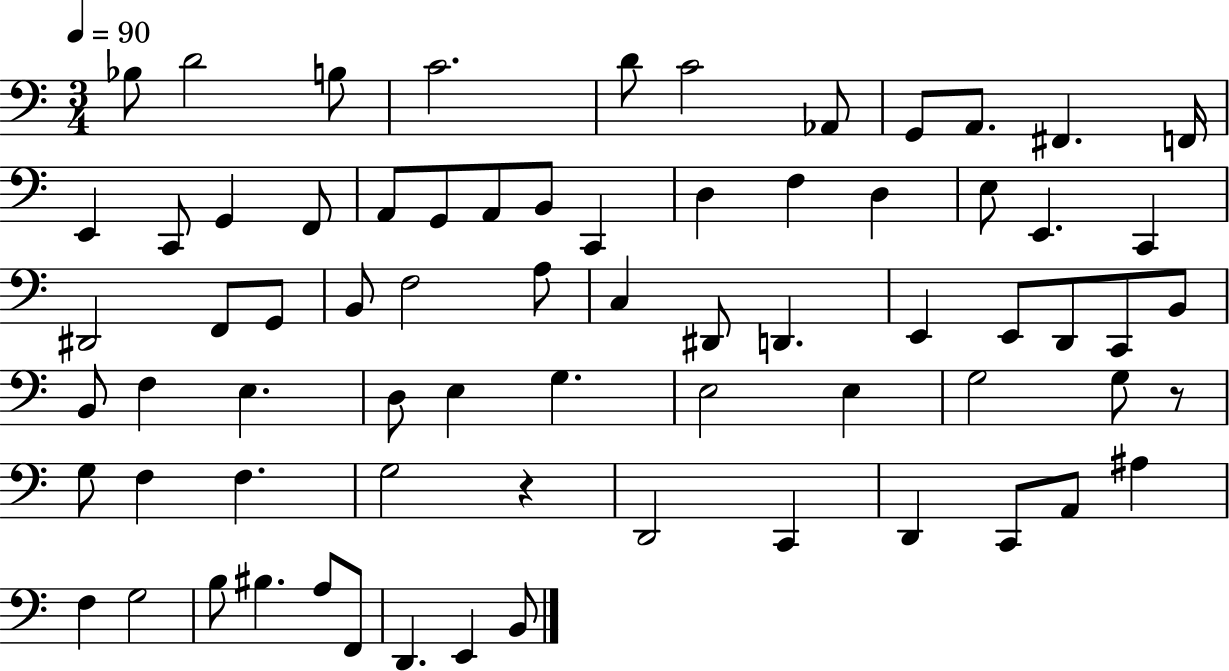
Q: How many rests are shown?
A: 2